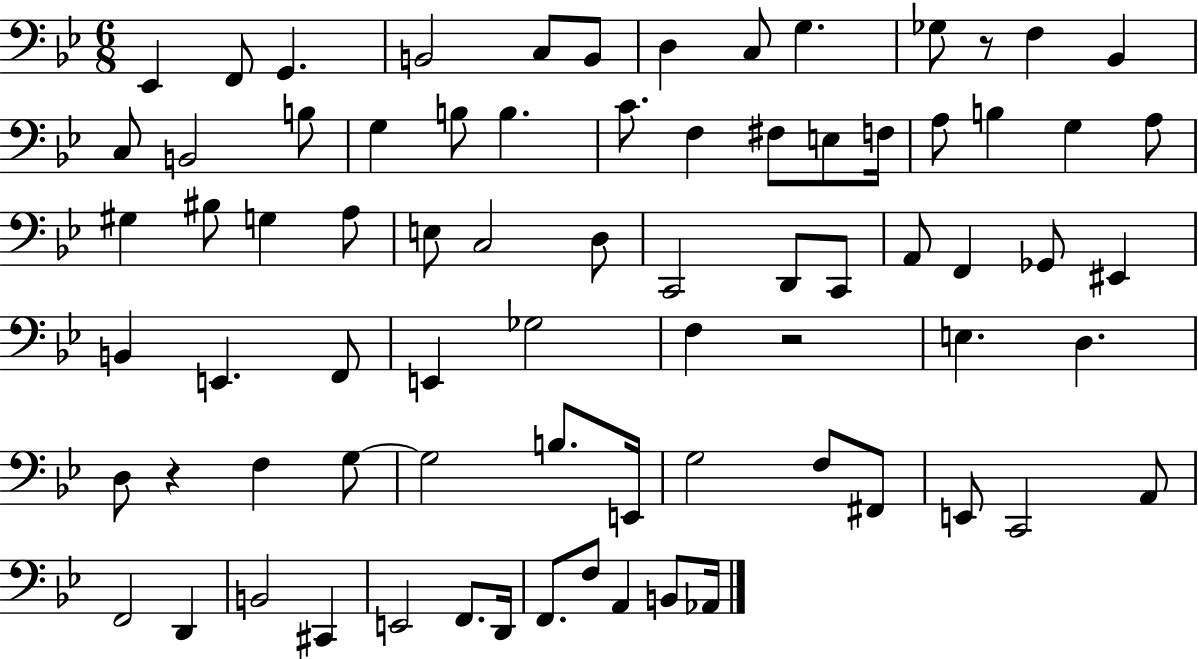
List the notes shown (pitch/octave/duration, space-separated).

Eb2/q F2/e G2/q. B2/h C3/e B2/e D3/q C3/e G3/q. Gb3/e R/e F3/q Bb2/q C3/e B2/h B3/e G3/q B3/e B3/q. C4/e. F3/q F#3/e E3/e F3/s A3/e B3/q G3/q A3/e G#3/q B#3/e G3/q A3/e E3/e C3/h D3/e C2/h D2/e C2/e A2/e F2/q Gb2/e E#2/q B2/q E2/q. F2/e E2/q Gb3/h F3/q R/h E3/q. D3/q. D3/e R/q F3/q G3/e G3/h B3/e. E2/s G3/h F3/e F#2/e E2/e C2/h A2/e F2/h D2/q B2/h C#2/q E2/h F2/e. D2/s F2/e. F3/e A2/q B2/e Ab2/s